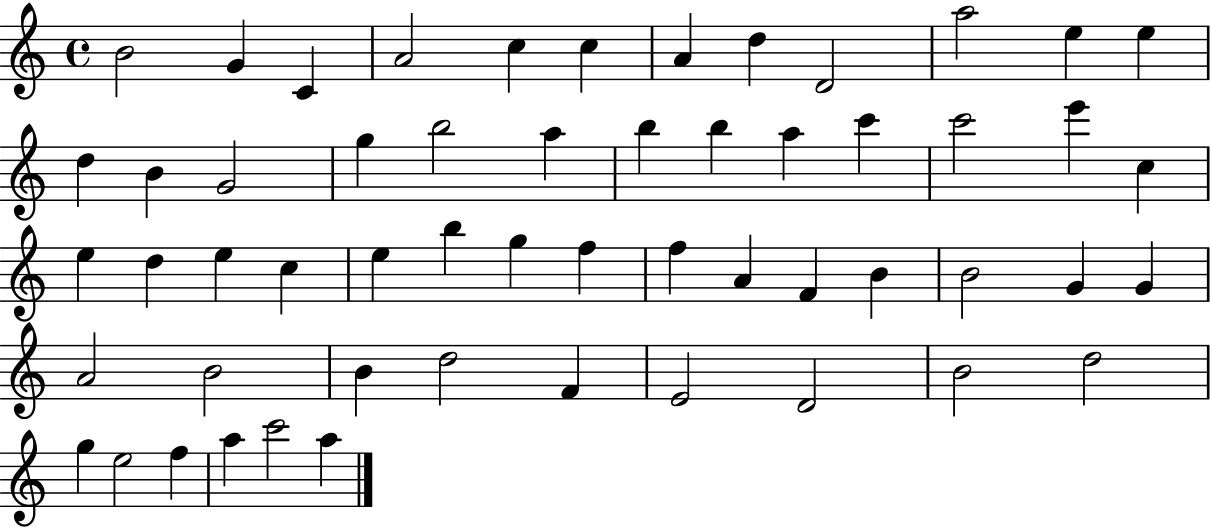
{
  \clef treble
  \time 4/4
  \defaultTimeSignature
  \key c \major
  b'2 g'4 c'4 | a'2 c''4 c''4 | a'4 d''4 d'2 | a''2 e''4 e''4 | \break d''4 b'4 g'2 | g''4 b''2 a''4 | b''4 b''4 a''4 c'''4 | c'''2 e'''4 c''4 | \break e''4 d''4 e''4 c''4 | e''4 b''4 g''4 f''4 | f''4 a'4 f'4 b'4 | b'2 g'4 g'4 | \break a'2 b'2 | b'4 d''2 f'4 | e'2 d'2 | b'2 d''2 | \break g''4 e''2 f''4 | a''4 c'''2 a''4 | \bar "|."
}